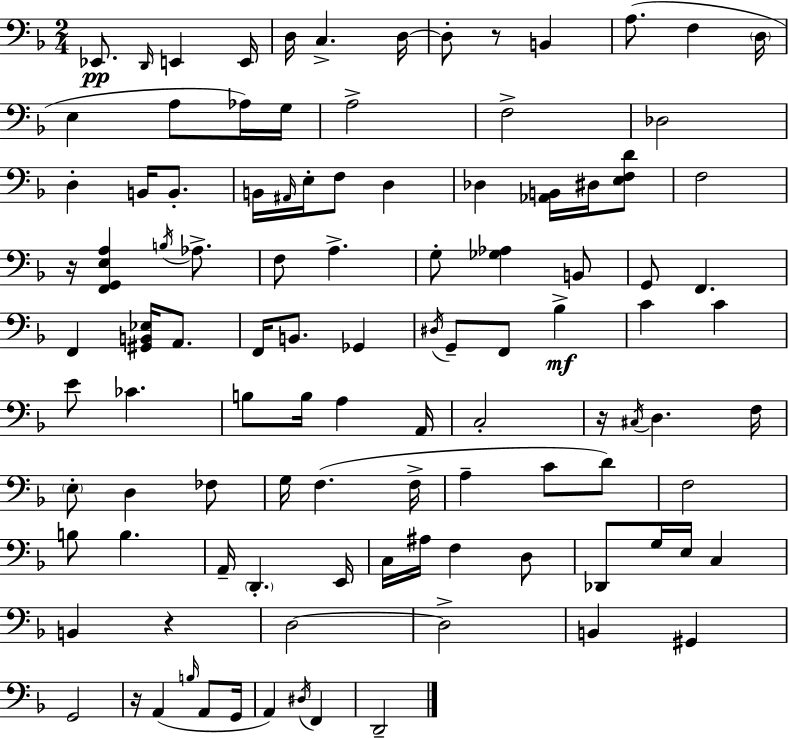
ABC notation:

X:1
T:
M:2/4
L:1/8
K:F clef=bass
!pp!_E,,3/2 {D,,/2} =E,,2 =E,,/2 | D,/2 !accent!C,3 D,/2- | .D, z =B,,2 | (A,3/2 F,2 D,/2 |
E,2 A, _A,/2) G,/2 | !accent!A,4 | !accent!F,4 | _D,4 |
.D,2 =B,,/2 .=B,,3/2 | =B,,/2 {^A,,/2} .E,/2 F, D,2 | _D,2 [_A,,=B,,]/2 ^D,/2 [E,F,=D] | F,4 |
z/2 [F,,G,,E,A,]2 {/=B,/2} !accent!_A,3/2 | F, !accent!A,3 | .G, [_G,_A,]2 =B,, | G,, F,,3 |
F,,2 [^G,,=B,,_E,]/2 A,,3/2 | F,,/2 =B,,3/2 _G,,2 | {/^D,/2} !tenuto!G,, F,, !mf!!accent!B,2 | C2 C2 |
E _C3 | =B, =B,/2 A,2 A,,/2 | .C,4 | z/2 {/^C,/2} D,3 F,/2 |
.E, D,2 _F, | G,/2 (F,3 !accent!F,/2 | !tenuto!A,2 C D) | F,4 |
=B, =B,3 | !tenuto!A,,/2 .D,,3 E,,/2 | C,/2 ^A,/2 F,2 D, | _D,, G,/2 E,/2 C,2 |
=B,,2 z2 | D,4- | !accent!D,4 | =B,,2 ^G,,2 |
G,,4 | z/2 (A,,2 {=B,/2} A,, G,,/2 | A,,2) {/^D,/2} F,,2 | !tenuto!D,,4 |]